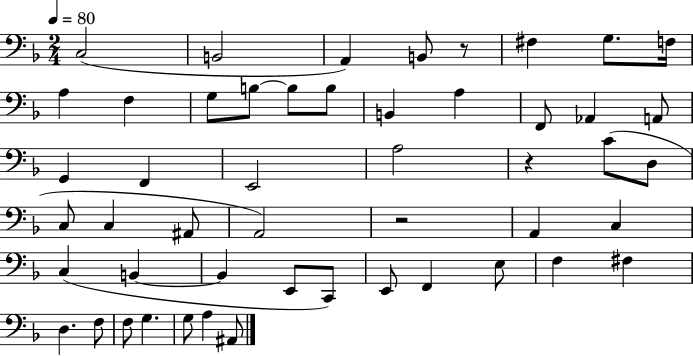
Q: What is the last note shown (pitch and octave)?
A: A#2